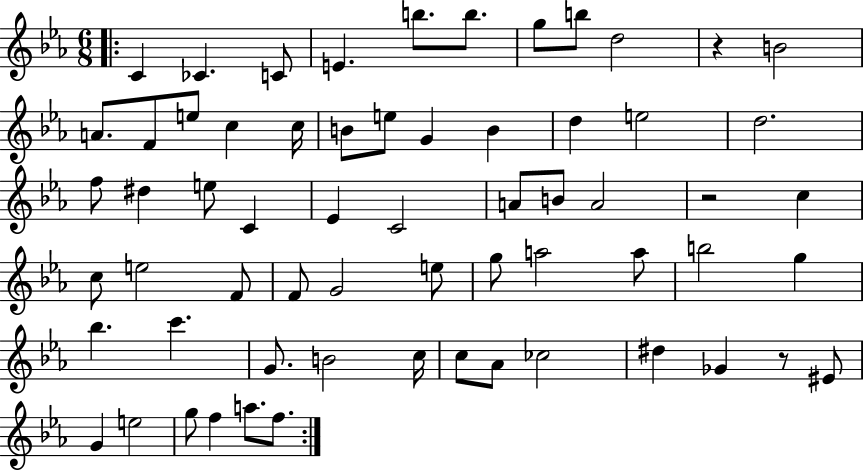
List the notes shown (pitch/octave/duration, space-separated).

C4/q Cb4/q. C4/e E4/q. B5/e. B5/e. G5/e B5/e D5/h R/q B4/h A4/e. F4/e E5/e C5/q C5/s B4/e E5/e G4/q B4/q D5/q E5/h D5/h. F5/e D#5/q E5/e C4/q Eb4/q C4/h A4/e B4/e A4/h R/h C5/q C5/e E5/h F4/e F4/e G4/h E5/e G5/e A5/h A5/e B5/h G5/q Bb5/q. C6/q. G4/e. B4/h C5/s C5/e Ab4/e Cb5/h D#5/q Gb4/q R/e E#4/e G4/q E5/h G5/e F5/q A5/e. F5/e.